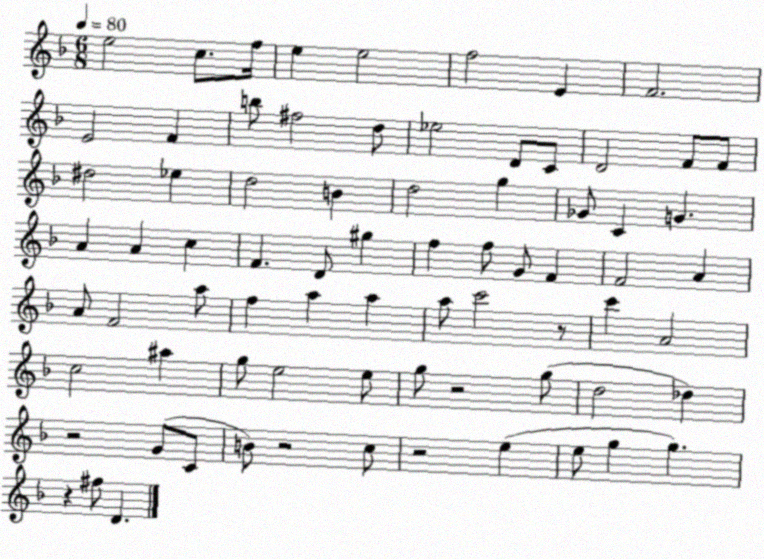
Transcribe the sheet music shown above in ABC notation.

X:1
T:
M:6/8
L:1/8
Q:1/4=80
K:F
e4 c3/2 f/2 | e2 e4 | f4 E2 | F6 |
E4 F2 | =b ^f4 d | _e4 D C | D4 F F |
^d4 _e2 | d4 =B2 | d4 g2 | _G C2 =G3 |
A2 A2 c2 | F3 D ^g2 | f2 f G F2 | F4 A2 |
A F4 a | f2 a2 a2 | a c'4 z | c'2 A4 |
c4 ^a2 | g e4 e | g z4 (g | d4 _d2) |
z4 (G C | =B) z4 c | z4 (e2 | e g2 g3) |
z2 ^f D3 |]